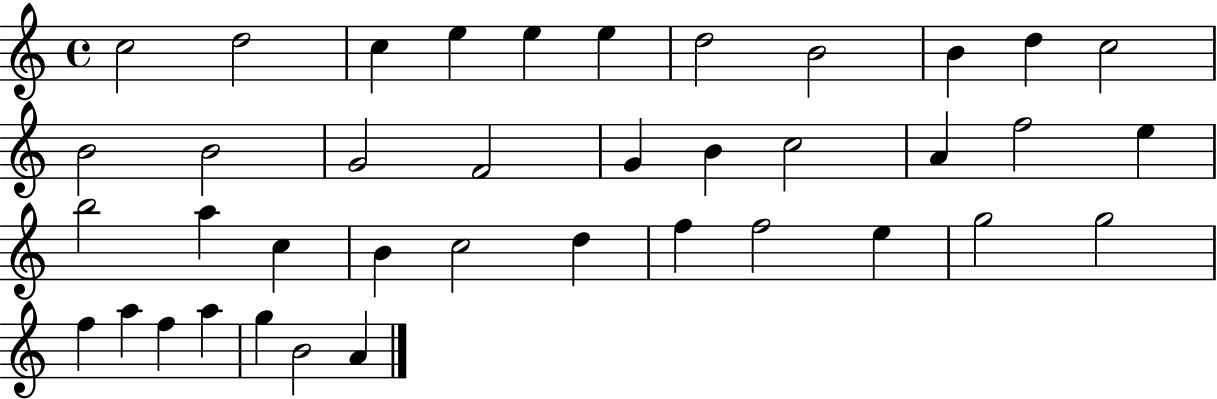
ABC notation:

X:1
T:
M:C
L:1/8
K:C
c4 d4 | c2 e2 e2 e2 | d4 B4 | B2 d2 c4 |
B4 B4 | G4 F4 | G2 B2 c4 | A2 f4 e2 |
b4 a2 c2 | B2 c4 d2 | f2 f4 e2 | g4 g4 |
f2 a2 f2 a2 | g2 B4 A2 |]